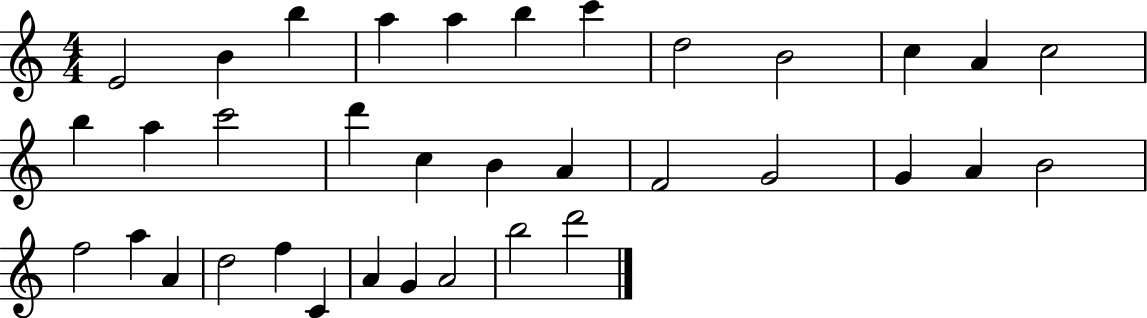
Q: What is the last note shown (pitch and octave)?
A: D6